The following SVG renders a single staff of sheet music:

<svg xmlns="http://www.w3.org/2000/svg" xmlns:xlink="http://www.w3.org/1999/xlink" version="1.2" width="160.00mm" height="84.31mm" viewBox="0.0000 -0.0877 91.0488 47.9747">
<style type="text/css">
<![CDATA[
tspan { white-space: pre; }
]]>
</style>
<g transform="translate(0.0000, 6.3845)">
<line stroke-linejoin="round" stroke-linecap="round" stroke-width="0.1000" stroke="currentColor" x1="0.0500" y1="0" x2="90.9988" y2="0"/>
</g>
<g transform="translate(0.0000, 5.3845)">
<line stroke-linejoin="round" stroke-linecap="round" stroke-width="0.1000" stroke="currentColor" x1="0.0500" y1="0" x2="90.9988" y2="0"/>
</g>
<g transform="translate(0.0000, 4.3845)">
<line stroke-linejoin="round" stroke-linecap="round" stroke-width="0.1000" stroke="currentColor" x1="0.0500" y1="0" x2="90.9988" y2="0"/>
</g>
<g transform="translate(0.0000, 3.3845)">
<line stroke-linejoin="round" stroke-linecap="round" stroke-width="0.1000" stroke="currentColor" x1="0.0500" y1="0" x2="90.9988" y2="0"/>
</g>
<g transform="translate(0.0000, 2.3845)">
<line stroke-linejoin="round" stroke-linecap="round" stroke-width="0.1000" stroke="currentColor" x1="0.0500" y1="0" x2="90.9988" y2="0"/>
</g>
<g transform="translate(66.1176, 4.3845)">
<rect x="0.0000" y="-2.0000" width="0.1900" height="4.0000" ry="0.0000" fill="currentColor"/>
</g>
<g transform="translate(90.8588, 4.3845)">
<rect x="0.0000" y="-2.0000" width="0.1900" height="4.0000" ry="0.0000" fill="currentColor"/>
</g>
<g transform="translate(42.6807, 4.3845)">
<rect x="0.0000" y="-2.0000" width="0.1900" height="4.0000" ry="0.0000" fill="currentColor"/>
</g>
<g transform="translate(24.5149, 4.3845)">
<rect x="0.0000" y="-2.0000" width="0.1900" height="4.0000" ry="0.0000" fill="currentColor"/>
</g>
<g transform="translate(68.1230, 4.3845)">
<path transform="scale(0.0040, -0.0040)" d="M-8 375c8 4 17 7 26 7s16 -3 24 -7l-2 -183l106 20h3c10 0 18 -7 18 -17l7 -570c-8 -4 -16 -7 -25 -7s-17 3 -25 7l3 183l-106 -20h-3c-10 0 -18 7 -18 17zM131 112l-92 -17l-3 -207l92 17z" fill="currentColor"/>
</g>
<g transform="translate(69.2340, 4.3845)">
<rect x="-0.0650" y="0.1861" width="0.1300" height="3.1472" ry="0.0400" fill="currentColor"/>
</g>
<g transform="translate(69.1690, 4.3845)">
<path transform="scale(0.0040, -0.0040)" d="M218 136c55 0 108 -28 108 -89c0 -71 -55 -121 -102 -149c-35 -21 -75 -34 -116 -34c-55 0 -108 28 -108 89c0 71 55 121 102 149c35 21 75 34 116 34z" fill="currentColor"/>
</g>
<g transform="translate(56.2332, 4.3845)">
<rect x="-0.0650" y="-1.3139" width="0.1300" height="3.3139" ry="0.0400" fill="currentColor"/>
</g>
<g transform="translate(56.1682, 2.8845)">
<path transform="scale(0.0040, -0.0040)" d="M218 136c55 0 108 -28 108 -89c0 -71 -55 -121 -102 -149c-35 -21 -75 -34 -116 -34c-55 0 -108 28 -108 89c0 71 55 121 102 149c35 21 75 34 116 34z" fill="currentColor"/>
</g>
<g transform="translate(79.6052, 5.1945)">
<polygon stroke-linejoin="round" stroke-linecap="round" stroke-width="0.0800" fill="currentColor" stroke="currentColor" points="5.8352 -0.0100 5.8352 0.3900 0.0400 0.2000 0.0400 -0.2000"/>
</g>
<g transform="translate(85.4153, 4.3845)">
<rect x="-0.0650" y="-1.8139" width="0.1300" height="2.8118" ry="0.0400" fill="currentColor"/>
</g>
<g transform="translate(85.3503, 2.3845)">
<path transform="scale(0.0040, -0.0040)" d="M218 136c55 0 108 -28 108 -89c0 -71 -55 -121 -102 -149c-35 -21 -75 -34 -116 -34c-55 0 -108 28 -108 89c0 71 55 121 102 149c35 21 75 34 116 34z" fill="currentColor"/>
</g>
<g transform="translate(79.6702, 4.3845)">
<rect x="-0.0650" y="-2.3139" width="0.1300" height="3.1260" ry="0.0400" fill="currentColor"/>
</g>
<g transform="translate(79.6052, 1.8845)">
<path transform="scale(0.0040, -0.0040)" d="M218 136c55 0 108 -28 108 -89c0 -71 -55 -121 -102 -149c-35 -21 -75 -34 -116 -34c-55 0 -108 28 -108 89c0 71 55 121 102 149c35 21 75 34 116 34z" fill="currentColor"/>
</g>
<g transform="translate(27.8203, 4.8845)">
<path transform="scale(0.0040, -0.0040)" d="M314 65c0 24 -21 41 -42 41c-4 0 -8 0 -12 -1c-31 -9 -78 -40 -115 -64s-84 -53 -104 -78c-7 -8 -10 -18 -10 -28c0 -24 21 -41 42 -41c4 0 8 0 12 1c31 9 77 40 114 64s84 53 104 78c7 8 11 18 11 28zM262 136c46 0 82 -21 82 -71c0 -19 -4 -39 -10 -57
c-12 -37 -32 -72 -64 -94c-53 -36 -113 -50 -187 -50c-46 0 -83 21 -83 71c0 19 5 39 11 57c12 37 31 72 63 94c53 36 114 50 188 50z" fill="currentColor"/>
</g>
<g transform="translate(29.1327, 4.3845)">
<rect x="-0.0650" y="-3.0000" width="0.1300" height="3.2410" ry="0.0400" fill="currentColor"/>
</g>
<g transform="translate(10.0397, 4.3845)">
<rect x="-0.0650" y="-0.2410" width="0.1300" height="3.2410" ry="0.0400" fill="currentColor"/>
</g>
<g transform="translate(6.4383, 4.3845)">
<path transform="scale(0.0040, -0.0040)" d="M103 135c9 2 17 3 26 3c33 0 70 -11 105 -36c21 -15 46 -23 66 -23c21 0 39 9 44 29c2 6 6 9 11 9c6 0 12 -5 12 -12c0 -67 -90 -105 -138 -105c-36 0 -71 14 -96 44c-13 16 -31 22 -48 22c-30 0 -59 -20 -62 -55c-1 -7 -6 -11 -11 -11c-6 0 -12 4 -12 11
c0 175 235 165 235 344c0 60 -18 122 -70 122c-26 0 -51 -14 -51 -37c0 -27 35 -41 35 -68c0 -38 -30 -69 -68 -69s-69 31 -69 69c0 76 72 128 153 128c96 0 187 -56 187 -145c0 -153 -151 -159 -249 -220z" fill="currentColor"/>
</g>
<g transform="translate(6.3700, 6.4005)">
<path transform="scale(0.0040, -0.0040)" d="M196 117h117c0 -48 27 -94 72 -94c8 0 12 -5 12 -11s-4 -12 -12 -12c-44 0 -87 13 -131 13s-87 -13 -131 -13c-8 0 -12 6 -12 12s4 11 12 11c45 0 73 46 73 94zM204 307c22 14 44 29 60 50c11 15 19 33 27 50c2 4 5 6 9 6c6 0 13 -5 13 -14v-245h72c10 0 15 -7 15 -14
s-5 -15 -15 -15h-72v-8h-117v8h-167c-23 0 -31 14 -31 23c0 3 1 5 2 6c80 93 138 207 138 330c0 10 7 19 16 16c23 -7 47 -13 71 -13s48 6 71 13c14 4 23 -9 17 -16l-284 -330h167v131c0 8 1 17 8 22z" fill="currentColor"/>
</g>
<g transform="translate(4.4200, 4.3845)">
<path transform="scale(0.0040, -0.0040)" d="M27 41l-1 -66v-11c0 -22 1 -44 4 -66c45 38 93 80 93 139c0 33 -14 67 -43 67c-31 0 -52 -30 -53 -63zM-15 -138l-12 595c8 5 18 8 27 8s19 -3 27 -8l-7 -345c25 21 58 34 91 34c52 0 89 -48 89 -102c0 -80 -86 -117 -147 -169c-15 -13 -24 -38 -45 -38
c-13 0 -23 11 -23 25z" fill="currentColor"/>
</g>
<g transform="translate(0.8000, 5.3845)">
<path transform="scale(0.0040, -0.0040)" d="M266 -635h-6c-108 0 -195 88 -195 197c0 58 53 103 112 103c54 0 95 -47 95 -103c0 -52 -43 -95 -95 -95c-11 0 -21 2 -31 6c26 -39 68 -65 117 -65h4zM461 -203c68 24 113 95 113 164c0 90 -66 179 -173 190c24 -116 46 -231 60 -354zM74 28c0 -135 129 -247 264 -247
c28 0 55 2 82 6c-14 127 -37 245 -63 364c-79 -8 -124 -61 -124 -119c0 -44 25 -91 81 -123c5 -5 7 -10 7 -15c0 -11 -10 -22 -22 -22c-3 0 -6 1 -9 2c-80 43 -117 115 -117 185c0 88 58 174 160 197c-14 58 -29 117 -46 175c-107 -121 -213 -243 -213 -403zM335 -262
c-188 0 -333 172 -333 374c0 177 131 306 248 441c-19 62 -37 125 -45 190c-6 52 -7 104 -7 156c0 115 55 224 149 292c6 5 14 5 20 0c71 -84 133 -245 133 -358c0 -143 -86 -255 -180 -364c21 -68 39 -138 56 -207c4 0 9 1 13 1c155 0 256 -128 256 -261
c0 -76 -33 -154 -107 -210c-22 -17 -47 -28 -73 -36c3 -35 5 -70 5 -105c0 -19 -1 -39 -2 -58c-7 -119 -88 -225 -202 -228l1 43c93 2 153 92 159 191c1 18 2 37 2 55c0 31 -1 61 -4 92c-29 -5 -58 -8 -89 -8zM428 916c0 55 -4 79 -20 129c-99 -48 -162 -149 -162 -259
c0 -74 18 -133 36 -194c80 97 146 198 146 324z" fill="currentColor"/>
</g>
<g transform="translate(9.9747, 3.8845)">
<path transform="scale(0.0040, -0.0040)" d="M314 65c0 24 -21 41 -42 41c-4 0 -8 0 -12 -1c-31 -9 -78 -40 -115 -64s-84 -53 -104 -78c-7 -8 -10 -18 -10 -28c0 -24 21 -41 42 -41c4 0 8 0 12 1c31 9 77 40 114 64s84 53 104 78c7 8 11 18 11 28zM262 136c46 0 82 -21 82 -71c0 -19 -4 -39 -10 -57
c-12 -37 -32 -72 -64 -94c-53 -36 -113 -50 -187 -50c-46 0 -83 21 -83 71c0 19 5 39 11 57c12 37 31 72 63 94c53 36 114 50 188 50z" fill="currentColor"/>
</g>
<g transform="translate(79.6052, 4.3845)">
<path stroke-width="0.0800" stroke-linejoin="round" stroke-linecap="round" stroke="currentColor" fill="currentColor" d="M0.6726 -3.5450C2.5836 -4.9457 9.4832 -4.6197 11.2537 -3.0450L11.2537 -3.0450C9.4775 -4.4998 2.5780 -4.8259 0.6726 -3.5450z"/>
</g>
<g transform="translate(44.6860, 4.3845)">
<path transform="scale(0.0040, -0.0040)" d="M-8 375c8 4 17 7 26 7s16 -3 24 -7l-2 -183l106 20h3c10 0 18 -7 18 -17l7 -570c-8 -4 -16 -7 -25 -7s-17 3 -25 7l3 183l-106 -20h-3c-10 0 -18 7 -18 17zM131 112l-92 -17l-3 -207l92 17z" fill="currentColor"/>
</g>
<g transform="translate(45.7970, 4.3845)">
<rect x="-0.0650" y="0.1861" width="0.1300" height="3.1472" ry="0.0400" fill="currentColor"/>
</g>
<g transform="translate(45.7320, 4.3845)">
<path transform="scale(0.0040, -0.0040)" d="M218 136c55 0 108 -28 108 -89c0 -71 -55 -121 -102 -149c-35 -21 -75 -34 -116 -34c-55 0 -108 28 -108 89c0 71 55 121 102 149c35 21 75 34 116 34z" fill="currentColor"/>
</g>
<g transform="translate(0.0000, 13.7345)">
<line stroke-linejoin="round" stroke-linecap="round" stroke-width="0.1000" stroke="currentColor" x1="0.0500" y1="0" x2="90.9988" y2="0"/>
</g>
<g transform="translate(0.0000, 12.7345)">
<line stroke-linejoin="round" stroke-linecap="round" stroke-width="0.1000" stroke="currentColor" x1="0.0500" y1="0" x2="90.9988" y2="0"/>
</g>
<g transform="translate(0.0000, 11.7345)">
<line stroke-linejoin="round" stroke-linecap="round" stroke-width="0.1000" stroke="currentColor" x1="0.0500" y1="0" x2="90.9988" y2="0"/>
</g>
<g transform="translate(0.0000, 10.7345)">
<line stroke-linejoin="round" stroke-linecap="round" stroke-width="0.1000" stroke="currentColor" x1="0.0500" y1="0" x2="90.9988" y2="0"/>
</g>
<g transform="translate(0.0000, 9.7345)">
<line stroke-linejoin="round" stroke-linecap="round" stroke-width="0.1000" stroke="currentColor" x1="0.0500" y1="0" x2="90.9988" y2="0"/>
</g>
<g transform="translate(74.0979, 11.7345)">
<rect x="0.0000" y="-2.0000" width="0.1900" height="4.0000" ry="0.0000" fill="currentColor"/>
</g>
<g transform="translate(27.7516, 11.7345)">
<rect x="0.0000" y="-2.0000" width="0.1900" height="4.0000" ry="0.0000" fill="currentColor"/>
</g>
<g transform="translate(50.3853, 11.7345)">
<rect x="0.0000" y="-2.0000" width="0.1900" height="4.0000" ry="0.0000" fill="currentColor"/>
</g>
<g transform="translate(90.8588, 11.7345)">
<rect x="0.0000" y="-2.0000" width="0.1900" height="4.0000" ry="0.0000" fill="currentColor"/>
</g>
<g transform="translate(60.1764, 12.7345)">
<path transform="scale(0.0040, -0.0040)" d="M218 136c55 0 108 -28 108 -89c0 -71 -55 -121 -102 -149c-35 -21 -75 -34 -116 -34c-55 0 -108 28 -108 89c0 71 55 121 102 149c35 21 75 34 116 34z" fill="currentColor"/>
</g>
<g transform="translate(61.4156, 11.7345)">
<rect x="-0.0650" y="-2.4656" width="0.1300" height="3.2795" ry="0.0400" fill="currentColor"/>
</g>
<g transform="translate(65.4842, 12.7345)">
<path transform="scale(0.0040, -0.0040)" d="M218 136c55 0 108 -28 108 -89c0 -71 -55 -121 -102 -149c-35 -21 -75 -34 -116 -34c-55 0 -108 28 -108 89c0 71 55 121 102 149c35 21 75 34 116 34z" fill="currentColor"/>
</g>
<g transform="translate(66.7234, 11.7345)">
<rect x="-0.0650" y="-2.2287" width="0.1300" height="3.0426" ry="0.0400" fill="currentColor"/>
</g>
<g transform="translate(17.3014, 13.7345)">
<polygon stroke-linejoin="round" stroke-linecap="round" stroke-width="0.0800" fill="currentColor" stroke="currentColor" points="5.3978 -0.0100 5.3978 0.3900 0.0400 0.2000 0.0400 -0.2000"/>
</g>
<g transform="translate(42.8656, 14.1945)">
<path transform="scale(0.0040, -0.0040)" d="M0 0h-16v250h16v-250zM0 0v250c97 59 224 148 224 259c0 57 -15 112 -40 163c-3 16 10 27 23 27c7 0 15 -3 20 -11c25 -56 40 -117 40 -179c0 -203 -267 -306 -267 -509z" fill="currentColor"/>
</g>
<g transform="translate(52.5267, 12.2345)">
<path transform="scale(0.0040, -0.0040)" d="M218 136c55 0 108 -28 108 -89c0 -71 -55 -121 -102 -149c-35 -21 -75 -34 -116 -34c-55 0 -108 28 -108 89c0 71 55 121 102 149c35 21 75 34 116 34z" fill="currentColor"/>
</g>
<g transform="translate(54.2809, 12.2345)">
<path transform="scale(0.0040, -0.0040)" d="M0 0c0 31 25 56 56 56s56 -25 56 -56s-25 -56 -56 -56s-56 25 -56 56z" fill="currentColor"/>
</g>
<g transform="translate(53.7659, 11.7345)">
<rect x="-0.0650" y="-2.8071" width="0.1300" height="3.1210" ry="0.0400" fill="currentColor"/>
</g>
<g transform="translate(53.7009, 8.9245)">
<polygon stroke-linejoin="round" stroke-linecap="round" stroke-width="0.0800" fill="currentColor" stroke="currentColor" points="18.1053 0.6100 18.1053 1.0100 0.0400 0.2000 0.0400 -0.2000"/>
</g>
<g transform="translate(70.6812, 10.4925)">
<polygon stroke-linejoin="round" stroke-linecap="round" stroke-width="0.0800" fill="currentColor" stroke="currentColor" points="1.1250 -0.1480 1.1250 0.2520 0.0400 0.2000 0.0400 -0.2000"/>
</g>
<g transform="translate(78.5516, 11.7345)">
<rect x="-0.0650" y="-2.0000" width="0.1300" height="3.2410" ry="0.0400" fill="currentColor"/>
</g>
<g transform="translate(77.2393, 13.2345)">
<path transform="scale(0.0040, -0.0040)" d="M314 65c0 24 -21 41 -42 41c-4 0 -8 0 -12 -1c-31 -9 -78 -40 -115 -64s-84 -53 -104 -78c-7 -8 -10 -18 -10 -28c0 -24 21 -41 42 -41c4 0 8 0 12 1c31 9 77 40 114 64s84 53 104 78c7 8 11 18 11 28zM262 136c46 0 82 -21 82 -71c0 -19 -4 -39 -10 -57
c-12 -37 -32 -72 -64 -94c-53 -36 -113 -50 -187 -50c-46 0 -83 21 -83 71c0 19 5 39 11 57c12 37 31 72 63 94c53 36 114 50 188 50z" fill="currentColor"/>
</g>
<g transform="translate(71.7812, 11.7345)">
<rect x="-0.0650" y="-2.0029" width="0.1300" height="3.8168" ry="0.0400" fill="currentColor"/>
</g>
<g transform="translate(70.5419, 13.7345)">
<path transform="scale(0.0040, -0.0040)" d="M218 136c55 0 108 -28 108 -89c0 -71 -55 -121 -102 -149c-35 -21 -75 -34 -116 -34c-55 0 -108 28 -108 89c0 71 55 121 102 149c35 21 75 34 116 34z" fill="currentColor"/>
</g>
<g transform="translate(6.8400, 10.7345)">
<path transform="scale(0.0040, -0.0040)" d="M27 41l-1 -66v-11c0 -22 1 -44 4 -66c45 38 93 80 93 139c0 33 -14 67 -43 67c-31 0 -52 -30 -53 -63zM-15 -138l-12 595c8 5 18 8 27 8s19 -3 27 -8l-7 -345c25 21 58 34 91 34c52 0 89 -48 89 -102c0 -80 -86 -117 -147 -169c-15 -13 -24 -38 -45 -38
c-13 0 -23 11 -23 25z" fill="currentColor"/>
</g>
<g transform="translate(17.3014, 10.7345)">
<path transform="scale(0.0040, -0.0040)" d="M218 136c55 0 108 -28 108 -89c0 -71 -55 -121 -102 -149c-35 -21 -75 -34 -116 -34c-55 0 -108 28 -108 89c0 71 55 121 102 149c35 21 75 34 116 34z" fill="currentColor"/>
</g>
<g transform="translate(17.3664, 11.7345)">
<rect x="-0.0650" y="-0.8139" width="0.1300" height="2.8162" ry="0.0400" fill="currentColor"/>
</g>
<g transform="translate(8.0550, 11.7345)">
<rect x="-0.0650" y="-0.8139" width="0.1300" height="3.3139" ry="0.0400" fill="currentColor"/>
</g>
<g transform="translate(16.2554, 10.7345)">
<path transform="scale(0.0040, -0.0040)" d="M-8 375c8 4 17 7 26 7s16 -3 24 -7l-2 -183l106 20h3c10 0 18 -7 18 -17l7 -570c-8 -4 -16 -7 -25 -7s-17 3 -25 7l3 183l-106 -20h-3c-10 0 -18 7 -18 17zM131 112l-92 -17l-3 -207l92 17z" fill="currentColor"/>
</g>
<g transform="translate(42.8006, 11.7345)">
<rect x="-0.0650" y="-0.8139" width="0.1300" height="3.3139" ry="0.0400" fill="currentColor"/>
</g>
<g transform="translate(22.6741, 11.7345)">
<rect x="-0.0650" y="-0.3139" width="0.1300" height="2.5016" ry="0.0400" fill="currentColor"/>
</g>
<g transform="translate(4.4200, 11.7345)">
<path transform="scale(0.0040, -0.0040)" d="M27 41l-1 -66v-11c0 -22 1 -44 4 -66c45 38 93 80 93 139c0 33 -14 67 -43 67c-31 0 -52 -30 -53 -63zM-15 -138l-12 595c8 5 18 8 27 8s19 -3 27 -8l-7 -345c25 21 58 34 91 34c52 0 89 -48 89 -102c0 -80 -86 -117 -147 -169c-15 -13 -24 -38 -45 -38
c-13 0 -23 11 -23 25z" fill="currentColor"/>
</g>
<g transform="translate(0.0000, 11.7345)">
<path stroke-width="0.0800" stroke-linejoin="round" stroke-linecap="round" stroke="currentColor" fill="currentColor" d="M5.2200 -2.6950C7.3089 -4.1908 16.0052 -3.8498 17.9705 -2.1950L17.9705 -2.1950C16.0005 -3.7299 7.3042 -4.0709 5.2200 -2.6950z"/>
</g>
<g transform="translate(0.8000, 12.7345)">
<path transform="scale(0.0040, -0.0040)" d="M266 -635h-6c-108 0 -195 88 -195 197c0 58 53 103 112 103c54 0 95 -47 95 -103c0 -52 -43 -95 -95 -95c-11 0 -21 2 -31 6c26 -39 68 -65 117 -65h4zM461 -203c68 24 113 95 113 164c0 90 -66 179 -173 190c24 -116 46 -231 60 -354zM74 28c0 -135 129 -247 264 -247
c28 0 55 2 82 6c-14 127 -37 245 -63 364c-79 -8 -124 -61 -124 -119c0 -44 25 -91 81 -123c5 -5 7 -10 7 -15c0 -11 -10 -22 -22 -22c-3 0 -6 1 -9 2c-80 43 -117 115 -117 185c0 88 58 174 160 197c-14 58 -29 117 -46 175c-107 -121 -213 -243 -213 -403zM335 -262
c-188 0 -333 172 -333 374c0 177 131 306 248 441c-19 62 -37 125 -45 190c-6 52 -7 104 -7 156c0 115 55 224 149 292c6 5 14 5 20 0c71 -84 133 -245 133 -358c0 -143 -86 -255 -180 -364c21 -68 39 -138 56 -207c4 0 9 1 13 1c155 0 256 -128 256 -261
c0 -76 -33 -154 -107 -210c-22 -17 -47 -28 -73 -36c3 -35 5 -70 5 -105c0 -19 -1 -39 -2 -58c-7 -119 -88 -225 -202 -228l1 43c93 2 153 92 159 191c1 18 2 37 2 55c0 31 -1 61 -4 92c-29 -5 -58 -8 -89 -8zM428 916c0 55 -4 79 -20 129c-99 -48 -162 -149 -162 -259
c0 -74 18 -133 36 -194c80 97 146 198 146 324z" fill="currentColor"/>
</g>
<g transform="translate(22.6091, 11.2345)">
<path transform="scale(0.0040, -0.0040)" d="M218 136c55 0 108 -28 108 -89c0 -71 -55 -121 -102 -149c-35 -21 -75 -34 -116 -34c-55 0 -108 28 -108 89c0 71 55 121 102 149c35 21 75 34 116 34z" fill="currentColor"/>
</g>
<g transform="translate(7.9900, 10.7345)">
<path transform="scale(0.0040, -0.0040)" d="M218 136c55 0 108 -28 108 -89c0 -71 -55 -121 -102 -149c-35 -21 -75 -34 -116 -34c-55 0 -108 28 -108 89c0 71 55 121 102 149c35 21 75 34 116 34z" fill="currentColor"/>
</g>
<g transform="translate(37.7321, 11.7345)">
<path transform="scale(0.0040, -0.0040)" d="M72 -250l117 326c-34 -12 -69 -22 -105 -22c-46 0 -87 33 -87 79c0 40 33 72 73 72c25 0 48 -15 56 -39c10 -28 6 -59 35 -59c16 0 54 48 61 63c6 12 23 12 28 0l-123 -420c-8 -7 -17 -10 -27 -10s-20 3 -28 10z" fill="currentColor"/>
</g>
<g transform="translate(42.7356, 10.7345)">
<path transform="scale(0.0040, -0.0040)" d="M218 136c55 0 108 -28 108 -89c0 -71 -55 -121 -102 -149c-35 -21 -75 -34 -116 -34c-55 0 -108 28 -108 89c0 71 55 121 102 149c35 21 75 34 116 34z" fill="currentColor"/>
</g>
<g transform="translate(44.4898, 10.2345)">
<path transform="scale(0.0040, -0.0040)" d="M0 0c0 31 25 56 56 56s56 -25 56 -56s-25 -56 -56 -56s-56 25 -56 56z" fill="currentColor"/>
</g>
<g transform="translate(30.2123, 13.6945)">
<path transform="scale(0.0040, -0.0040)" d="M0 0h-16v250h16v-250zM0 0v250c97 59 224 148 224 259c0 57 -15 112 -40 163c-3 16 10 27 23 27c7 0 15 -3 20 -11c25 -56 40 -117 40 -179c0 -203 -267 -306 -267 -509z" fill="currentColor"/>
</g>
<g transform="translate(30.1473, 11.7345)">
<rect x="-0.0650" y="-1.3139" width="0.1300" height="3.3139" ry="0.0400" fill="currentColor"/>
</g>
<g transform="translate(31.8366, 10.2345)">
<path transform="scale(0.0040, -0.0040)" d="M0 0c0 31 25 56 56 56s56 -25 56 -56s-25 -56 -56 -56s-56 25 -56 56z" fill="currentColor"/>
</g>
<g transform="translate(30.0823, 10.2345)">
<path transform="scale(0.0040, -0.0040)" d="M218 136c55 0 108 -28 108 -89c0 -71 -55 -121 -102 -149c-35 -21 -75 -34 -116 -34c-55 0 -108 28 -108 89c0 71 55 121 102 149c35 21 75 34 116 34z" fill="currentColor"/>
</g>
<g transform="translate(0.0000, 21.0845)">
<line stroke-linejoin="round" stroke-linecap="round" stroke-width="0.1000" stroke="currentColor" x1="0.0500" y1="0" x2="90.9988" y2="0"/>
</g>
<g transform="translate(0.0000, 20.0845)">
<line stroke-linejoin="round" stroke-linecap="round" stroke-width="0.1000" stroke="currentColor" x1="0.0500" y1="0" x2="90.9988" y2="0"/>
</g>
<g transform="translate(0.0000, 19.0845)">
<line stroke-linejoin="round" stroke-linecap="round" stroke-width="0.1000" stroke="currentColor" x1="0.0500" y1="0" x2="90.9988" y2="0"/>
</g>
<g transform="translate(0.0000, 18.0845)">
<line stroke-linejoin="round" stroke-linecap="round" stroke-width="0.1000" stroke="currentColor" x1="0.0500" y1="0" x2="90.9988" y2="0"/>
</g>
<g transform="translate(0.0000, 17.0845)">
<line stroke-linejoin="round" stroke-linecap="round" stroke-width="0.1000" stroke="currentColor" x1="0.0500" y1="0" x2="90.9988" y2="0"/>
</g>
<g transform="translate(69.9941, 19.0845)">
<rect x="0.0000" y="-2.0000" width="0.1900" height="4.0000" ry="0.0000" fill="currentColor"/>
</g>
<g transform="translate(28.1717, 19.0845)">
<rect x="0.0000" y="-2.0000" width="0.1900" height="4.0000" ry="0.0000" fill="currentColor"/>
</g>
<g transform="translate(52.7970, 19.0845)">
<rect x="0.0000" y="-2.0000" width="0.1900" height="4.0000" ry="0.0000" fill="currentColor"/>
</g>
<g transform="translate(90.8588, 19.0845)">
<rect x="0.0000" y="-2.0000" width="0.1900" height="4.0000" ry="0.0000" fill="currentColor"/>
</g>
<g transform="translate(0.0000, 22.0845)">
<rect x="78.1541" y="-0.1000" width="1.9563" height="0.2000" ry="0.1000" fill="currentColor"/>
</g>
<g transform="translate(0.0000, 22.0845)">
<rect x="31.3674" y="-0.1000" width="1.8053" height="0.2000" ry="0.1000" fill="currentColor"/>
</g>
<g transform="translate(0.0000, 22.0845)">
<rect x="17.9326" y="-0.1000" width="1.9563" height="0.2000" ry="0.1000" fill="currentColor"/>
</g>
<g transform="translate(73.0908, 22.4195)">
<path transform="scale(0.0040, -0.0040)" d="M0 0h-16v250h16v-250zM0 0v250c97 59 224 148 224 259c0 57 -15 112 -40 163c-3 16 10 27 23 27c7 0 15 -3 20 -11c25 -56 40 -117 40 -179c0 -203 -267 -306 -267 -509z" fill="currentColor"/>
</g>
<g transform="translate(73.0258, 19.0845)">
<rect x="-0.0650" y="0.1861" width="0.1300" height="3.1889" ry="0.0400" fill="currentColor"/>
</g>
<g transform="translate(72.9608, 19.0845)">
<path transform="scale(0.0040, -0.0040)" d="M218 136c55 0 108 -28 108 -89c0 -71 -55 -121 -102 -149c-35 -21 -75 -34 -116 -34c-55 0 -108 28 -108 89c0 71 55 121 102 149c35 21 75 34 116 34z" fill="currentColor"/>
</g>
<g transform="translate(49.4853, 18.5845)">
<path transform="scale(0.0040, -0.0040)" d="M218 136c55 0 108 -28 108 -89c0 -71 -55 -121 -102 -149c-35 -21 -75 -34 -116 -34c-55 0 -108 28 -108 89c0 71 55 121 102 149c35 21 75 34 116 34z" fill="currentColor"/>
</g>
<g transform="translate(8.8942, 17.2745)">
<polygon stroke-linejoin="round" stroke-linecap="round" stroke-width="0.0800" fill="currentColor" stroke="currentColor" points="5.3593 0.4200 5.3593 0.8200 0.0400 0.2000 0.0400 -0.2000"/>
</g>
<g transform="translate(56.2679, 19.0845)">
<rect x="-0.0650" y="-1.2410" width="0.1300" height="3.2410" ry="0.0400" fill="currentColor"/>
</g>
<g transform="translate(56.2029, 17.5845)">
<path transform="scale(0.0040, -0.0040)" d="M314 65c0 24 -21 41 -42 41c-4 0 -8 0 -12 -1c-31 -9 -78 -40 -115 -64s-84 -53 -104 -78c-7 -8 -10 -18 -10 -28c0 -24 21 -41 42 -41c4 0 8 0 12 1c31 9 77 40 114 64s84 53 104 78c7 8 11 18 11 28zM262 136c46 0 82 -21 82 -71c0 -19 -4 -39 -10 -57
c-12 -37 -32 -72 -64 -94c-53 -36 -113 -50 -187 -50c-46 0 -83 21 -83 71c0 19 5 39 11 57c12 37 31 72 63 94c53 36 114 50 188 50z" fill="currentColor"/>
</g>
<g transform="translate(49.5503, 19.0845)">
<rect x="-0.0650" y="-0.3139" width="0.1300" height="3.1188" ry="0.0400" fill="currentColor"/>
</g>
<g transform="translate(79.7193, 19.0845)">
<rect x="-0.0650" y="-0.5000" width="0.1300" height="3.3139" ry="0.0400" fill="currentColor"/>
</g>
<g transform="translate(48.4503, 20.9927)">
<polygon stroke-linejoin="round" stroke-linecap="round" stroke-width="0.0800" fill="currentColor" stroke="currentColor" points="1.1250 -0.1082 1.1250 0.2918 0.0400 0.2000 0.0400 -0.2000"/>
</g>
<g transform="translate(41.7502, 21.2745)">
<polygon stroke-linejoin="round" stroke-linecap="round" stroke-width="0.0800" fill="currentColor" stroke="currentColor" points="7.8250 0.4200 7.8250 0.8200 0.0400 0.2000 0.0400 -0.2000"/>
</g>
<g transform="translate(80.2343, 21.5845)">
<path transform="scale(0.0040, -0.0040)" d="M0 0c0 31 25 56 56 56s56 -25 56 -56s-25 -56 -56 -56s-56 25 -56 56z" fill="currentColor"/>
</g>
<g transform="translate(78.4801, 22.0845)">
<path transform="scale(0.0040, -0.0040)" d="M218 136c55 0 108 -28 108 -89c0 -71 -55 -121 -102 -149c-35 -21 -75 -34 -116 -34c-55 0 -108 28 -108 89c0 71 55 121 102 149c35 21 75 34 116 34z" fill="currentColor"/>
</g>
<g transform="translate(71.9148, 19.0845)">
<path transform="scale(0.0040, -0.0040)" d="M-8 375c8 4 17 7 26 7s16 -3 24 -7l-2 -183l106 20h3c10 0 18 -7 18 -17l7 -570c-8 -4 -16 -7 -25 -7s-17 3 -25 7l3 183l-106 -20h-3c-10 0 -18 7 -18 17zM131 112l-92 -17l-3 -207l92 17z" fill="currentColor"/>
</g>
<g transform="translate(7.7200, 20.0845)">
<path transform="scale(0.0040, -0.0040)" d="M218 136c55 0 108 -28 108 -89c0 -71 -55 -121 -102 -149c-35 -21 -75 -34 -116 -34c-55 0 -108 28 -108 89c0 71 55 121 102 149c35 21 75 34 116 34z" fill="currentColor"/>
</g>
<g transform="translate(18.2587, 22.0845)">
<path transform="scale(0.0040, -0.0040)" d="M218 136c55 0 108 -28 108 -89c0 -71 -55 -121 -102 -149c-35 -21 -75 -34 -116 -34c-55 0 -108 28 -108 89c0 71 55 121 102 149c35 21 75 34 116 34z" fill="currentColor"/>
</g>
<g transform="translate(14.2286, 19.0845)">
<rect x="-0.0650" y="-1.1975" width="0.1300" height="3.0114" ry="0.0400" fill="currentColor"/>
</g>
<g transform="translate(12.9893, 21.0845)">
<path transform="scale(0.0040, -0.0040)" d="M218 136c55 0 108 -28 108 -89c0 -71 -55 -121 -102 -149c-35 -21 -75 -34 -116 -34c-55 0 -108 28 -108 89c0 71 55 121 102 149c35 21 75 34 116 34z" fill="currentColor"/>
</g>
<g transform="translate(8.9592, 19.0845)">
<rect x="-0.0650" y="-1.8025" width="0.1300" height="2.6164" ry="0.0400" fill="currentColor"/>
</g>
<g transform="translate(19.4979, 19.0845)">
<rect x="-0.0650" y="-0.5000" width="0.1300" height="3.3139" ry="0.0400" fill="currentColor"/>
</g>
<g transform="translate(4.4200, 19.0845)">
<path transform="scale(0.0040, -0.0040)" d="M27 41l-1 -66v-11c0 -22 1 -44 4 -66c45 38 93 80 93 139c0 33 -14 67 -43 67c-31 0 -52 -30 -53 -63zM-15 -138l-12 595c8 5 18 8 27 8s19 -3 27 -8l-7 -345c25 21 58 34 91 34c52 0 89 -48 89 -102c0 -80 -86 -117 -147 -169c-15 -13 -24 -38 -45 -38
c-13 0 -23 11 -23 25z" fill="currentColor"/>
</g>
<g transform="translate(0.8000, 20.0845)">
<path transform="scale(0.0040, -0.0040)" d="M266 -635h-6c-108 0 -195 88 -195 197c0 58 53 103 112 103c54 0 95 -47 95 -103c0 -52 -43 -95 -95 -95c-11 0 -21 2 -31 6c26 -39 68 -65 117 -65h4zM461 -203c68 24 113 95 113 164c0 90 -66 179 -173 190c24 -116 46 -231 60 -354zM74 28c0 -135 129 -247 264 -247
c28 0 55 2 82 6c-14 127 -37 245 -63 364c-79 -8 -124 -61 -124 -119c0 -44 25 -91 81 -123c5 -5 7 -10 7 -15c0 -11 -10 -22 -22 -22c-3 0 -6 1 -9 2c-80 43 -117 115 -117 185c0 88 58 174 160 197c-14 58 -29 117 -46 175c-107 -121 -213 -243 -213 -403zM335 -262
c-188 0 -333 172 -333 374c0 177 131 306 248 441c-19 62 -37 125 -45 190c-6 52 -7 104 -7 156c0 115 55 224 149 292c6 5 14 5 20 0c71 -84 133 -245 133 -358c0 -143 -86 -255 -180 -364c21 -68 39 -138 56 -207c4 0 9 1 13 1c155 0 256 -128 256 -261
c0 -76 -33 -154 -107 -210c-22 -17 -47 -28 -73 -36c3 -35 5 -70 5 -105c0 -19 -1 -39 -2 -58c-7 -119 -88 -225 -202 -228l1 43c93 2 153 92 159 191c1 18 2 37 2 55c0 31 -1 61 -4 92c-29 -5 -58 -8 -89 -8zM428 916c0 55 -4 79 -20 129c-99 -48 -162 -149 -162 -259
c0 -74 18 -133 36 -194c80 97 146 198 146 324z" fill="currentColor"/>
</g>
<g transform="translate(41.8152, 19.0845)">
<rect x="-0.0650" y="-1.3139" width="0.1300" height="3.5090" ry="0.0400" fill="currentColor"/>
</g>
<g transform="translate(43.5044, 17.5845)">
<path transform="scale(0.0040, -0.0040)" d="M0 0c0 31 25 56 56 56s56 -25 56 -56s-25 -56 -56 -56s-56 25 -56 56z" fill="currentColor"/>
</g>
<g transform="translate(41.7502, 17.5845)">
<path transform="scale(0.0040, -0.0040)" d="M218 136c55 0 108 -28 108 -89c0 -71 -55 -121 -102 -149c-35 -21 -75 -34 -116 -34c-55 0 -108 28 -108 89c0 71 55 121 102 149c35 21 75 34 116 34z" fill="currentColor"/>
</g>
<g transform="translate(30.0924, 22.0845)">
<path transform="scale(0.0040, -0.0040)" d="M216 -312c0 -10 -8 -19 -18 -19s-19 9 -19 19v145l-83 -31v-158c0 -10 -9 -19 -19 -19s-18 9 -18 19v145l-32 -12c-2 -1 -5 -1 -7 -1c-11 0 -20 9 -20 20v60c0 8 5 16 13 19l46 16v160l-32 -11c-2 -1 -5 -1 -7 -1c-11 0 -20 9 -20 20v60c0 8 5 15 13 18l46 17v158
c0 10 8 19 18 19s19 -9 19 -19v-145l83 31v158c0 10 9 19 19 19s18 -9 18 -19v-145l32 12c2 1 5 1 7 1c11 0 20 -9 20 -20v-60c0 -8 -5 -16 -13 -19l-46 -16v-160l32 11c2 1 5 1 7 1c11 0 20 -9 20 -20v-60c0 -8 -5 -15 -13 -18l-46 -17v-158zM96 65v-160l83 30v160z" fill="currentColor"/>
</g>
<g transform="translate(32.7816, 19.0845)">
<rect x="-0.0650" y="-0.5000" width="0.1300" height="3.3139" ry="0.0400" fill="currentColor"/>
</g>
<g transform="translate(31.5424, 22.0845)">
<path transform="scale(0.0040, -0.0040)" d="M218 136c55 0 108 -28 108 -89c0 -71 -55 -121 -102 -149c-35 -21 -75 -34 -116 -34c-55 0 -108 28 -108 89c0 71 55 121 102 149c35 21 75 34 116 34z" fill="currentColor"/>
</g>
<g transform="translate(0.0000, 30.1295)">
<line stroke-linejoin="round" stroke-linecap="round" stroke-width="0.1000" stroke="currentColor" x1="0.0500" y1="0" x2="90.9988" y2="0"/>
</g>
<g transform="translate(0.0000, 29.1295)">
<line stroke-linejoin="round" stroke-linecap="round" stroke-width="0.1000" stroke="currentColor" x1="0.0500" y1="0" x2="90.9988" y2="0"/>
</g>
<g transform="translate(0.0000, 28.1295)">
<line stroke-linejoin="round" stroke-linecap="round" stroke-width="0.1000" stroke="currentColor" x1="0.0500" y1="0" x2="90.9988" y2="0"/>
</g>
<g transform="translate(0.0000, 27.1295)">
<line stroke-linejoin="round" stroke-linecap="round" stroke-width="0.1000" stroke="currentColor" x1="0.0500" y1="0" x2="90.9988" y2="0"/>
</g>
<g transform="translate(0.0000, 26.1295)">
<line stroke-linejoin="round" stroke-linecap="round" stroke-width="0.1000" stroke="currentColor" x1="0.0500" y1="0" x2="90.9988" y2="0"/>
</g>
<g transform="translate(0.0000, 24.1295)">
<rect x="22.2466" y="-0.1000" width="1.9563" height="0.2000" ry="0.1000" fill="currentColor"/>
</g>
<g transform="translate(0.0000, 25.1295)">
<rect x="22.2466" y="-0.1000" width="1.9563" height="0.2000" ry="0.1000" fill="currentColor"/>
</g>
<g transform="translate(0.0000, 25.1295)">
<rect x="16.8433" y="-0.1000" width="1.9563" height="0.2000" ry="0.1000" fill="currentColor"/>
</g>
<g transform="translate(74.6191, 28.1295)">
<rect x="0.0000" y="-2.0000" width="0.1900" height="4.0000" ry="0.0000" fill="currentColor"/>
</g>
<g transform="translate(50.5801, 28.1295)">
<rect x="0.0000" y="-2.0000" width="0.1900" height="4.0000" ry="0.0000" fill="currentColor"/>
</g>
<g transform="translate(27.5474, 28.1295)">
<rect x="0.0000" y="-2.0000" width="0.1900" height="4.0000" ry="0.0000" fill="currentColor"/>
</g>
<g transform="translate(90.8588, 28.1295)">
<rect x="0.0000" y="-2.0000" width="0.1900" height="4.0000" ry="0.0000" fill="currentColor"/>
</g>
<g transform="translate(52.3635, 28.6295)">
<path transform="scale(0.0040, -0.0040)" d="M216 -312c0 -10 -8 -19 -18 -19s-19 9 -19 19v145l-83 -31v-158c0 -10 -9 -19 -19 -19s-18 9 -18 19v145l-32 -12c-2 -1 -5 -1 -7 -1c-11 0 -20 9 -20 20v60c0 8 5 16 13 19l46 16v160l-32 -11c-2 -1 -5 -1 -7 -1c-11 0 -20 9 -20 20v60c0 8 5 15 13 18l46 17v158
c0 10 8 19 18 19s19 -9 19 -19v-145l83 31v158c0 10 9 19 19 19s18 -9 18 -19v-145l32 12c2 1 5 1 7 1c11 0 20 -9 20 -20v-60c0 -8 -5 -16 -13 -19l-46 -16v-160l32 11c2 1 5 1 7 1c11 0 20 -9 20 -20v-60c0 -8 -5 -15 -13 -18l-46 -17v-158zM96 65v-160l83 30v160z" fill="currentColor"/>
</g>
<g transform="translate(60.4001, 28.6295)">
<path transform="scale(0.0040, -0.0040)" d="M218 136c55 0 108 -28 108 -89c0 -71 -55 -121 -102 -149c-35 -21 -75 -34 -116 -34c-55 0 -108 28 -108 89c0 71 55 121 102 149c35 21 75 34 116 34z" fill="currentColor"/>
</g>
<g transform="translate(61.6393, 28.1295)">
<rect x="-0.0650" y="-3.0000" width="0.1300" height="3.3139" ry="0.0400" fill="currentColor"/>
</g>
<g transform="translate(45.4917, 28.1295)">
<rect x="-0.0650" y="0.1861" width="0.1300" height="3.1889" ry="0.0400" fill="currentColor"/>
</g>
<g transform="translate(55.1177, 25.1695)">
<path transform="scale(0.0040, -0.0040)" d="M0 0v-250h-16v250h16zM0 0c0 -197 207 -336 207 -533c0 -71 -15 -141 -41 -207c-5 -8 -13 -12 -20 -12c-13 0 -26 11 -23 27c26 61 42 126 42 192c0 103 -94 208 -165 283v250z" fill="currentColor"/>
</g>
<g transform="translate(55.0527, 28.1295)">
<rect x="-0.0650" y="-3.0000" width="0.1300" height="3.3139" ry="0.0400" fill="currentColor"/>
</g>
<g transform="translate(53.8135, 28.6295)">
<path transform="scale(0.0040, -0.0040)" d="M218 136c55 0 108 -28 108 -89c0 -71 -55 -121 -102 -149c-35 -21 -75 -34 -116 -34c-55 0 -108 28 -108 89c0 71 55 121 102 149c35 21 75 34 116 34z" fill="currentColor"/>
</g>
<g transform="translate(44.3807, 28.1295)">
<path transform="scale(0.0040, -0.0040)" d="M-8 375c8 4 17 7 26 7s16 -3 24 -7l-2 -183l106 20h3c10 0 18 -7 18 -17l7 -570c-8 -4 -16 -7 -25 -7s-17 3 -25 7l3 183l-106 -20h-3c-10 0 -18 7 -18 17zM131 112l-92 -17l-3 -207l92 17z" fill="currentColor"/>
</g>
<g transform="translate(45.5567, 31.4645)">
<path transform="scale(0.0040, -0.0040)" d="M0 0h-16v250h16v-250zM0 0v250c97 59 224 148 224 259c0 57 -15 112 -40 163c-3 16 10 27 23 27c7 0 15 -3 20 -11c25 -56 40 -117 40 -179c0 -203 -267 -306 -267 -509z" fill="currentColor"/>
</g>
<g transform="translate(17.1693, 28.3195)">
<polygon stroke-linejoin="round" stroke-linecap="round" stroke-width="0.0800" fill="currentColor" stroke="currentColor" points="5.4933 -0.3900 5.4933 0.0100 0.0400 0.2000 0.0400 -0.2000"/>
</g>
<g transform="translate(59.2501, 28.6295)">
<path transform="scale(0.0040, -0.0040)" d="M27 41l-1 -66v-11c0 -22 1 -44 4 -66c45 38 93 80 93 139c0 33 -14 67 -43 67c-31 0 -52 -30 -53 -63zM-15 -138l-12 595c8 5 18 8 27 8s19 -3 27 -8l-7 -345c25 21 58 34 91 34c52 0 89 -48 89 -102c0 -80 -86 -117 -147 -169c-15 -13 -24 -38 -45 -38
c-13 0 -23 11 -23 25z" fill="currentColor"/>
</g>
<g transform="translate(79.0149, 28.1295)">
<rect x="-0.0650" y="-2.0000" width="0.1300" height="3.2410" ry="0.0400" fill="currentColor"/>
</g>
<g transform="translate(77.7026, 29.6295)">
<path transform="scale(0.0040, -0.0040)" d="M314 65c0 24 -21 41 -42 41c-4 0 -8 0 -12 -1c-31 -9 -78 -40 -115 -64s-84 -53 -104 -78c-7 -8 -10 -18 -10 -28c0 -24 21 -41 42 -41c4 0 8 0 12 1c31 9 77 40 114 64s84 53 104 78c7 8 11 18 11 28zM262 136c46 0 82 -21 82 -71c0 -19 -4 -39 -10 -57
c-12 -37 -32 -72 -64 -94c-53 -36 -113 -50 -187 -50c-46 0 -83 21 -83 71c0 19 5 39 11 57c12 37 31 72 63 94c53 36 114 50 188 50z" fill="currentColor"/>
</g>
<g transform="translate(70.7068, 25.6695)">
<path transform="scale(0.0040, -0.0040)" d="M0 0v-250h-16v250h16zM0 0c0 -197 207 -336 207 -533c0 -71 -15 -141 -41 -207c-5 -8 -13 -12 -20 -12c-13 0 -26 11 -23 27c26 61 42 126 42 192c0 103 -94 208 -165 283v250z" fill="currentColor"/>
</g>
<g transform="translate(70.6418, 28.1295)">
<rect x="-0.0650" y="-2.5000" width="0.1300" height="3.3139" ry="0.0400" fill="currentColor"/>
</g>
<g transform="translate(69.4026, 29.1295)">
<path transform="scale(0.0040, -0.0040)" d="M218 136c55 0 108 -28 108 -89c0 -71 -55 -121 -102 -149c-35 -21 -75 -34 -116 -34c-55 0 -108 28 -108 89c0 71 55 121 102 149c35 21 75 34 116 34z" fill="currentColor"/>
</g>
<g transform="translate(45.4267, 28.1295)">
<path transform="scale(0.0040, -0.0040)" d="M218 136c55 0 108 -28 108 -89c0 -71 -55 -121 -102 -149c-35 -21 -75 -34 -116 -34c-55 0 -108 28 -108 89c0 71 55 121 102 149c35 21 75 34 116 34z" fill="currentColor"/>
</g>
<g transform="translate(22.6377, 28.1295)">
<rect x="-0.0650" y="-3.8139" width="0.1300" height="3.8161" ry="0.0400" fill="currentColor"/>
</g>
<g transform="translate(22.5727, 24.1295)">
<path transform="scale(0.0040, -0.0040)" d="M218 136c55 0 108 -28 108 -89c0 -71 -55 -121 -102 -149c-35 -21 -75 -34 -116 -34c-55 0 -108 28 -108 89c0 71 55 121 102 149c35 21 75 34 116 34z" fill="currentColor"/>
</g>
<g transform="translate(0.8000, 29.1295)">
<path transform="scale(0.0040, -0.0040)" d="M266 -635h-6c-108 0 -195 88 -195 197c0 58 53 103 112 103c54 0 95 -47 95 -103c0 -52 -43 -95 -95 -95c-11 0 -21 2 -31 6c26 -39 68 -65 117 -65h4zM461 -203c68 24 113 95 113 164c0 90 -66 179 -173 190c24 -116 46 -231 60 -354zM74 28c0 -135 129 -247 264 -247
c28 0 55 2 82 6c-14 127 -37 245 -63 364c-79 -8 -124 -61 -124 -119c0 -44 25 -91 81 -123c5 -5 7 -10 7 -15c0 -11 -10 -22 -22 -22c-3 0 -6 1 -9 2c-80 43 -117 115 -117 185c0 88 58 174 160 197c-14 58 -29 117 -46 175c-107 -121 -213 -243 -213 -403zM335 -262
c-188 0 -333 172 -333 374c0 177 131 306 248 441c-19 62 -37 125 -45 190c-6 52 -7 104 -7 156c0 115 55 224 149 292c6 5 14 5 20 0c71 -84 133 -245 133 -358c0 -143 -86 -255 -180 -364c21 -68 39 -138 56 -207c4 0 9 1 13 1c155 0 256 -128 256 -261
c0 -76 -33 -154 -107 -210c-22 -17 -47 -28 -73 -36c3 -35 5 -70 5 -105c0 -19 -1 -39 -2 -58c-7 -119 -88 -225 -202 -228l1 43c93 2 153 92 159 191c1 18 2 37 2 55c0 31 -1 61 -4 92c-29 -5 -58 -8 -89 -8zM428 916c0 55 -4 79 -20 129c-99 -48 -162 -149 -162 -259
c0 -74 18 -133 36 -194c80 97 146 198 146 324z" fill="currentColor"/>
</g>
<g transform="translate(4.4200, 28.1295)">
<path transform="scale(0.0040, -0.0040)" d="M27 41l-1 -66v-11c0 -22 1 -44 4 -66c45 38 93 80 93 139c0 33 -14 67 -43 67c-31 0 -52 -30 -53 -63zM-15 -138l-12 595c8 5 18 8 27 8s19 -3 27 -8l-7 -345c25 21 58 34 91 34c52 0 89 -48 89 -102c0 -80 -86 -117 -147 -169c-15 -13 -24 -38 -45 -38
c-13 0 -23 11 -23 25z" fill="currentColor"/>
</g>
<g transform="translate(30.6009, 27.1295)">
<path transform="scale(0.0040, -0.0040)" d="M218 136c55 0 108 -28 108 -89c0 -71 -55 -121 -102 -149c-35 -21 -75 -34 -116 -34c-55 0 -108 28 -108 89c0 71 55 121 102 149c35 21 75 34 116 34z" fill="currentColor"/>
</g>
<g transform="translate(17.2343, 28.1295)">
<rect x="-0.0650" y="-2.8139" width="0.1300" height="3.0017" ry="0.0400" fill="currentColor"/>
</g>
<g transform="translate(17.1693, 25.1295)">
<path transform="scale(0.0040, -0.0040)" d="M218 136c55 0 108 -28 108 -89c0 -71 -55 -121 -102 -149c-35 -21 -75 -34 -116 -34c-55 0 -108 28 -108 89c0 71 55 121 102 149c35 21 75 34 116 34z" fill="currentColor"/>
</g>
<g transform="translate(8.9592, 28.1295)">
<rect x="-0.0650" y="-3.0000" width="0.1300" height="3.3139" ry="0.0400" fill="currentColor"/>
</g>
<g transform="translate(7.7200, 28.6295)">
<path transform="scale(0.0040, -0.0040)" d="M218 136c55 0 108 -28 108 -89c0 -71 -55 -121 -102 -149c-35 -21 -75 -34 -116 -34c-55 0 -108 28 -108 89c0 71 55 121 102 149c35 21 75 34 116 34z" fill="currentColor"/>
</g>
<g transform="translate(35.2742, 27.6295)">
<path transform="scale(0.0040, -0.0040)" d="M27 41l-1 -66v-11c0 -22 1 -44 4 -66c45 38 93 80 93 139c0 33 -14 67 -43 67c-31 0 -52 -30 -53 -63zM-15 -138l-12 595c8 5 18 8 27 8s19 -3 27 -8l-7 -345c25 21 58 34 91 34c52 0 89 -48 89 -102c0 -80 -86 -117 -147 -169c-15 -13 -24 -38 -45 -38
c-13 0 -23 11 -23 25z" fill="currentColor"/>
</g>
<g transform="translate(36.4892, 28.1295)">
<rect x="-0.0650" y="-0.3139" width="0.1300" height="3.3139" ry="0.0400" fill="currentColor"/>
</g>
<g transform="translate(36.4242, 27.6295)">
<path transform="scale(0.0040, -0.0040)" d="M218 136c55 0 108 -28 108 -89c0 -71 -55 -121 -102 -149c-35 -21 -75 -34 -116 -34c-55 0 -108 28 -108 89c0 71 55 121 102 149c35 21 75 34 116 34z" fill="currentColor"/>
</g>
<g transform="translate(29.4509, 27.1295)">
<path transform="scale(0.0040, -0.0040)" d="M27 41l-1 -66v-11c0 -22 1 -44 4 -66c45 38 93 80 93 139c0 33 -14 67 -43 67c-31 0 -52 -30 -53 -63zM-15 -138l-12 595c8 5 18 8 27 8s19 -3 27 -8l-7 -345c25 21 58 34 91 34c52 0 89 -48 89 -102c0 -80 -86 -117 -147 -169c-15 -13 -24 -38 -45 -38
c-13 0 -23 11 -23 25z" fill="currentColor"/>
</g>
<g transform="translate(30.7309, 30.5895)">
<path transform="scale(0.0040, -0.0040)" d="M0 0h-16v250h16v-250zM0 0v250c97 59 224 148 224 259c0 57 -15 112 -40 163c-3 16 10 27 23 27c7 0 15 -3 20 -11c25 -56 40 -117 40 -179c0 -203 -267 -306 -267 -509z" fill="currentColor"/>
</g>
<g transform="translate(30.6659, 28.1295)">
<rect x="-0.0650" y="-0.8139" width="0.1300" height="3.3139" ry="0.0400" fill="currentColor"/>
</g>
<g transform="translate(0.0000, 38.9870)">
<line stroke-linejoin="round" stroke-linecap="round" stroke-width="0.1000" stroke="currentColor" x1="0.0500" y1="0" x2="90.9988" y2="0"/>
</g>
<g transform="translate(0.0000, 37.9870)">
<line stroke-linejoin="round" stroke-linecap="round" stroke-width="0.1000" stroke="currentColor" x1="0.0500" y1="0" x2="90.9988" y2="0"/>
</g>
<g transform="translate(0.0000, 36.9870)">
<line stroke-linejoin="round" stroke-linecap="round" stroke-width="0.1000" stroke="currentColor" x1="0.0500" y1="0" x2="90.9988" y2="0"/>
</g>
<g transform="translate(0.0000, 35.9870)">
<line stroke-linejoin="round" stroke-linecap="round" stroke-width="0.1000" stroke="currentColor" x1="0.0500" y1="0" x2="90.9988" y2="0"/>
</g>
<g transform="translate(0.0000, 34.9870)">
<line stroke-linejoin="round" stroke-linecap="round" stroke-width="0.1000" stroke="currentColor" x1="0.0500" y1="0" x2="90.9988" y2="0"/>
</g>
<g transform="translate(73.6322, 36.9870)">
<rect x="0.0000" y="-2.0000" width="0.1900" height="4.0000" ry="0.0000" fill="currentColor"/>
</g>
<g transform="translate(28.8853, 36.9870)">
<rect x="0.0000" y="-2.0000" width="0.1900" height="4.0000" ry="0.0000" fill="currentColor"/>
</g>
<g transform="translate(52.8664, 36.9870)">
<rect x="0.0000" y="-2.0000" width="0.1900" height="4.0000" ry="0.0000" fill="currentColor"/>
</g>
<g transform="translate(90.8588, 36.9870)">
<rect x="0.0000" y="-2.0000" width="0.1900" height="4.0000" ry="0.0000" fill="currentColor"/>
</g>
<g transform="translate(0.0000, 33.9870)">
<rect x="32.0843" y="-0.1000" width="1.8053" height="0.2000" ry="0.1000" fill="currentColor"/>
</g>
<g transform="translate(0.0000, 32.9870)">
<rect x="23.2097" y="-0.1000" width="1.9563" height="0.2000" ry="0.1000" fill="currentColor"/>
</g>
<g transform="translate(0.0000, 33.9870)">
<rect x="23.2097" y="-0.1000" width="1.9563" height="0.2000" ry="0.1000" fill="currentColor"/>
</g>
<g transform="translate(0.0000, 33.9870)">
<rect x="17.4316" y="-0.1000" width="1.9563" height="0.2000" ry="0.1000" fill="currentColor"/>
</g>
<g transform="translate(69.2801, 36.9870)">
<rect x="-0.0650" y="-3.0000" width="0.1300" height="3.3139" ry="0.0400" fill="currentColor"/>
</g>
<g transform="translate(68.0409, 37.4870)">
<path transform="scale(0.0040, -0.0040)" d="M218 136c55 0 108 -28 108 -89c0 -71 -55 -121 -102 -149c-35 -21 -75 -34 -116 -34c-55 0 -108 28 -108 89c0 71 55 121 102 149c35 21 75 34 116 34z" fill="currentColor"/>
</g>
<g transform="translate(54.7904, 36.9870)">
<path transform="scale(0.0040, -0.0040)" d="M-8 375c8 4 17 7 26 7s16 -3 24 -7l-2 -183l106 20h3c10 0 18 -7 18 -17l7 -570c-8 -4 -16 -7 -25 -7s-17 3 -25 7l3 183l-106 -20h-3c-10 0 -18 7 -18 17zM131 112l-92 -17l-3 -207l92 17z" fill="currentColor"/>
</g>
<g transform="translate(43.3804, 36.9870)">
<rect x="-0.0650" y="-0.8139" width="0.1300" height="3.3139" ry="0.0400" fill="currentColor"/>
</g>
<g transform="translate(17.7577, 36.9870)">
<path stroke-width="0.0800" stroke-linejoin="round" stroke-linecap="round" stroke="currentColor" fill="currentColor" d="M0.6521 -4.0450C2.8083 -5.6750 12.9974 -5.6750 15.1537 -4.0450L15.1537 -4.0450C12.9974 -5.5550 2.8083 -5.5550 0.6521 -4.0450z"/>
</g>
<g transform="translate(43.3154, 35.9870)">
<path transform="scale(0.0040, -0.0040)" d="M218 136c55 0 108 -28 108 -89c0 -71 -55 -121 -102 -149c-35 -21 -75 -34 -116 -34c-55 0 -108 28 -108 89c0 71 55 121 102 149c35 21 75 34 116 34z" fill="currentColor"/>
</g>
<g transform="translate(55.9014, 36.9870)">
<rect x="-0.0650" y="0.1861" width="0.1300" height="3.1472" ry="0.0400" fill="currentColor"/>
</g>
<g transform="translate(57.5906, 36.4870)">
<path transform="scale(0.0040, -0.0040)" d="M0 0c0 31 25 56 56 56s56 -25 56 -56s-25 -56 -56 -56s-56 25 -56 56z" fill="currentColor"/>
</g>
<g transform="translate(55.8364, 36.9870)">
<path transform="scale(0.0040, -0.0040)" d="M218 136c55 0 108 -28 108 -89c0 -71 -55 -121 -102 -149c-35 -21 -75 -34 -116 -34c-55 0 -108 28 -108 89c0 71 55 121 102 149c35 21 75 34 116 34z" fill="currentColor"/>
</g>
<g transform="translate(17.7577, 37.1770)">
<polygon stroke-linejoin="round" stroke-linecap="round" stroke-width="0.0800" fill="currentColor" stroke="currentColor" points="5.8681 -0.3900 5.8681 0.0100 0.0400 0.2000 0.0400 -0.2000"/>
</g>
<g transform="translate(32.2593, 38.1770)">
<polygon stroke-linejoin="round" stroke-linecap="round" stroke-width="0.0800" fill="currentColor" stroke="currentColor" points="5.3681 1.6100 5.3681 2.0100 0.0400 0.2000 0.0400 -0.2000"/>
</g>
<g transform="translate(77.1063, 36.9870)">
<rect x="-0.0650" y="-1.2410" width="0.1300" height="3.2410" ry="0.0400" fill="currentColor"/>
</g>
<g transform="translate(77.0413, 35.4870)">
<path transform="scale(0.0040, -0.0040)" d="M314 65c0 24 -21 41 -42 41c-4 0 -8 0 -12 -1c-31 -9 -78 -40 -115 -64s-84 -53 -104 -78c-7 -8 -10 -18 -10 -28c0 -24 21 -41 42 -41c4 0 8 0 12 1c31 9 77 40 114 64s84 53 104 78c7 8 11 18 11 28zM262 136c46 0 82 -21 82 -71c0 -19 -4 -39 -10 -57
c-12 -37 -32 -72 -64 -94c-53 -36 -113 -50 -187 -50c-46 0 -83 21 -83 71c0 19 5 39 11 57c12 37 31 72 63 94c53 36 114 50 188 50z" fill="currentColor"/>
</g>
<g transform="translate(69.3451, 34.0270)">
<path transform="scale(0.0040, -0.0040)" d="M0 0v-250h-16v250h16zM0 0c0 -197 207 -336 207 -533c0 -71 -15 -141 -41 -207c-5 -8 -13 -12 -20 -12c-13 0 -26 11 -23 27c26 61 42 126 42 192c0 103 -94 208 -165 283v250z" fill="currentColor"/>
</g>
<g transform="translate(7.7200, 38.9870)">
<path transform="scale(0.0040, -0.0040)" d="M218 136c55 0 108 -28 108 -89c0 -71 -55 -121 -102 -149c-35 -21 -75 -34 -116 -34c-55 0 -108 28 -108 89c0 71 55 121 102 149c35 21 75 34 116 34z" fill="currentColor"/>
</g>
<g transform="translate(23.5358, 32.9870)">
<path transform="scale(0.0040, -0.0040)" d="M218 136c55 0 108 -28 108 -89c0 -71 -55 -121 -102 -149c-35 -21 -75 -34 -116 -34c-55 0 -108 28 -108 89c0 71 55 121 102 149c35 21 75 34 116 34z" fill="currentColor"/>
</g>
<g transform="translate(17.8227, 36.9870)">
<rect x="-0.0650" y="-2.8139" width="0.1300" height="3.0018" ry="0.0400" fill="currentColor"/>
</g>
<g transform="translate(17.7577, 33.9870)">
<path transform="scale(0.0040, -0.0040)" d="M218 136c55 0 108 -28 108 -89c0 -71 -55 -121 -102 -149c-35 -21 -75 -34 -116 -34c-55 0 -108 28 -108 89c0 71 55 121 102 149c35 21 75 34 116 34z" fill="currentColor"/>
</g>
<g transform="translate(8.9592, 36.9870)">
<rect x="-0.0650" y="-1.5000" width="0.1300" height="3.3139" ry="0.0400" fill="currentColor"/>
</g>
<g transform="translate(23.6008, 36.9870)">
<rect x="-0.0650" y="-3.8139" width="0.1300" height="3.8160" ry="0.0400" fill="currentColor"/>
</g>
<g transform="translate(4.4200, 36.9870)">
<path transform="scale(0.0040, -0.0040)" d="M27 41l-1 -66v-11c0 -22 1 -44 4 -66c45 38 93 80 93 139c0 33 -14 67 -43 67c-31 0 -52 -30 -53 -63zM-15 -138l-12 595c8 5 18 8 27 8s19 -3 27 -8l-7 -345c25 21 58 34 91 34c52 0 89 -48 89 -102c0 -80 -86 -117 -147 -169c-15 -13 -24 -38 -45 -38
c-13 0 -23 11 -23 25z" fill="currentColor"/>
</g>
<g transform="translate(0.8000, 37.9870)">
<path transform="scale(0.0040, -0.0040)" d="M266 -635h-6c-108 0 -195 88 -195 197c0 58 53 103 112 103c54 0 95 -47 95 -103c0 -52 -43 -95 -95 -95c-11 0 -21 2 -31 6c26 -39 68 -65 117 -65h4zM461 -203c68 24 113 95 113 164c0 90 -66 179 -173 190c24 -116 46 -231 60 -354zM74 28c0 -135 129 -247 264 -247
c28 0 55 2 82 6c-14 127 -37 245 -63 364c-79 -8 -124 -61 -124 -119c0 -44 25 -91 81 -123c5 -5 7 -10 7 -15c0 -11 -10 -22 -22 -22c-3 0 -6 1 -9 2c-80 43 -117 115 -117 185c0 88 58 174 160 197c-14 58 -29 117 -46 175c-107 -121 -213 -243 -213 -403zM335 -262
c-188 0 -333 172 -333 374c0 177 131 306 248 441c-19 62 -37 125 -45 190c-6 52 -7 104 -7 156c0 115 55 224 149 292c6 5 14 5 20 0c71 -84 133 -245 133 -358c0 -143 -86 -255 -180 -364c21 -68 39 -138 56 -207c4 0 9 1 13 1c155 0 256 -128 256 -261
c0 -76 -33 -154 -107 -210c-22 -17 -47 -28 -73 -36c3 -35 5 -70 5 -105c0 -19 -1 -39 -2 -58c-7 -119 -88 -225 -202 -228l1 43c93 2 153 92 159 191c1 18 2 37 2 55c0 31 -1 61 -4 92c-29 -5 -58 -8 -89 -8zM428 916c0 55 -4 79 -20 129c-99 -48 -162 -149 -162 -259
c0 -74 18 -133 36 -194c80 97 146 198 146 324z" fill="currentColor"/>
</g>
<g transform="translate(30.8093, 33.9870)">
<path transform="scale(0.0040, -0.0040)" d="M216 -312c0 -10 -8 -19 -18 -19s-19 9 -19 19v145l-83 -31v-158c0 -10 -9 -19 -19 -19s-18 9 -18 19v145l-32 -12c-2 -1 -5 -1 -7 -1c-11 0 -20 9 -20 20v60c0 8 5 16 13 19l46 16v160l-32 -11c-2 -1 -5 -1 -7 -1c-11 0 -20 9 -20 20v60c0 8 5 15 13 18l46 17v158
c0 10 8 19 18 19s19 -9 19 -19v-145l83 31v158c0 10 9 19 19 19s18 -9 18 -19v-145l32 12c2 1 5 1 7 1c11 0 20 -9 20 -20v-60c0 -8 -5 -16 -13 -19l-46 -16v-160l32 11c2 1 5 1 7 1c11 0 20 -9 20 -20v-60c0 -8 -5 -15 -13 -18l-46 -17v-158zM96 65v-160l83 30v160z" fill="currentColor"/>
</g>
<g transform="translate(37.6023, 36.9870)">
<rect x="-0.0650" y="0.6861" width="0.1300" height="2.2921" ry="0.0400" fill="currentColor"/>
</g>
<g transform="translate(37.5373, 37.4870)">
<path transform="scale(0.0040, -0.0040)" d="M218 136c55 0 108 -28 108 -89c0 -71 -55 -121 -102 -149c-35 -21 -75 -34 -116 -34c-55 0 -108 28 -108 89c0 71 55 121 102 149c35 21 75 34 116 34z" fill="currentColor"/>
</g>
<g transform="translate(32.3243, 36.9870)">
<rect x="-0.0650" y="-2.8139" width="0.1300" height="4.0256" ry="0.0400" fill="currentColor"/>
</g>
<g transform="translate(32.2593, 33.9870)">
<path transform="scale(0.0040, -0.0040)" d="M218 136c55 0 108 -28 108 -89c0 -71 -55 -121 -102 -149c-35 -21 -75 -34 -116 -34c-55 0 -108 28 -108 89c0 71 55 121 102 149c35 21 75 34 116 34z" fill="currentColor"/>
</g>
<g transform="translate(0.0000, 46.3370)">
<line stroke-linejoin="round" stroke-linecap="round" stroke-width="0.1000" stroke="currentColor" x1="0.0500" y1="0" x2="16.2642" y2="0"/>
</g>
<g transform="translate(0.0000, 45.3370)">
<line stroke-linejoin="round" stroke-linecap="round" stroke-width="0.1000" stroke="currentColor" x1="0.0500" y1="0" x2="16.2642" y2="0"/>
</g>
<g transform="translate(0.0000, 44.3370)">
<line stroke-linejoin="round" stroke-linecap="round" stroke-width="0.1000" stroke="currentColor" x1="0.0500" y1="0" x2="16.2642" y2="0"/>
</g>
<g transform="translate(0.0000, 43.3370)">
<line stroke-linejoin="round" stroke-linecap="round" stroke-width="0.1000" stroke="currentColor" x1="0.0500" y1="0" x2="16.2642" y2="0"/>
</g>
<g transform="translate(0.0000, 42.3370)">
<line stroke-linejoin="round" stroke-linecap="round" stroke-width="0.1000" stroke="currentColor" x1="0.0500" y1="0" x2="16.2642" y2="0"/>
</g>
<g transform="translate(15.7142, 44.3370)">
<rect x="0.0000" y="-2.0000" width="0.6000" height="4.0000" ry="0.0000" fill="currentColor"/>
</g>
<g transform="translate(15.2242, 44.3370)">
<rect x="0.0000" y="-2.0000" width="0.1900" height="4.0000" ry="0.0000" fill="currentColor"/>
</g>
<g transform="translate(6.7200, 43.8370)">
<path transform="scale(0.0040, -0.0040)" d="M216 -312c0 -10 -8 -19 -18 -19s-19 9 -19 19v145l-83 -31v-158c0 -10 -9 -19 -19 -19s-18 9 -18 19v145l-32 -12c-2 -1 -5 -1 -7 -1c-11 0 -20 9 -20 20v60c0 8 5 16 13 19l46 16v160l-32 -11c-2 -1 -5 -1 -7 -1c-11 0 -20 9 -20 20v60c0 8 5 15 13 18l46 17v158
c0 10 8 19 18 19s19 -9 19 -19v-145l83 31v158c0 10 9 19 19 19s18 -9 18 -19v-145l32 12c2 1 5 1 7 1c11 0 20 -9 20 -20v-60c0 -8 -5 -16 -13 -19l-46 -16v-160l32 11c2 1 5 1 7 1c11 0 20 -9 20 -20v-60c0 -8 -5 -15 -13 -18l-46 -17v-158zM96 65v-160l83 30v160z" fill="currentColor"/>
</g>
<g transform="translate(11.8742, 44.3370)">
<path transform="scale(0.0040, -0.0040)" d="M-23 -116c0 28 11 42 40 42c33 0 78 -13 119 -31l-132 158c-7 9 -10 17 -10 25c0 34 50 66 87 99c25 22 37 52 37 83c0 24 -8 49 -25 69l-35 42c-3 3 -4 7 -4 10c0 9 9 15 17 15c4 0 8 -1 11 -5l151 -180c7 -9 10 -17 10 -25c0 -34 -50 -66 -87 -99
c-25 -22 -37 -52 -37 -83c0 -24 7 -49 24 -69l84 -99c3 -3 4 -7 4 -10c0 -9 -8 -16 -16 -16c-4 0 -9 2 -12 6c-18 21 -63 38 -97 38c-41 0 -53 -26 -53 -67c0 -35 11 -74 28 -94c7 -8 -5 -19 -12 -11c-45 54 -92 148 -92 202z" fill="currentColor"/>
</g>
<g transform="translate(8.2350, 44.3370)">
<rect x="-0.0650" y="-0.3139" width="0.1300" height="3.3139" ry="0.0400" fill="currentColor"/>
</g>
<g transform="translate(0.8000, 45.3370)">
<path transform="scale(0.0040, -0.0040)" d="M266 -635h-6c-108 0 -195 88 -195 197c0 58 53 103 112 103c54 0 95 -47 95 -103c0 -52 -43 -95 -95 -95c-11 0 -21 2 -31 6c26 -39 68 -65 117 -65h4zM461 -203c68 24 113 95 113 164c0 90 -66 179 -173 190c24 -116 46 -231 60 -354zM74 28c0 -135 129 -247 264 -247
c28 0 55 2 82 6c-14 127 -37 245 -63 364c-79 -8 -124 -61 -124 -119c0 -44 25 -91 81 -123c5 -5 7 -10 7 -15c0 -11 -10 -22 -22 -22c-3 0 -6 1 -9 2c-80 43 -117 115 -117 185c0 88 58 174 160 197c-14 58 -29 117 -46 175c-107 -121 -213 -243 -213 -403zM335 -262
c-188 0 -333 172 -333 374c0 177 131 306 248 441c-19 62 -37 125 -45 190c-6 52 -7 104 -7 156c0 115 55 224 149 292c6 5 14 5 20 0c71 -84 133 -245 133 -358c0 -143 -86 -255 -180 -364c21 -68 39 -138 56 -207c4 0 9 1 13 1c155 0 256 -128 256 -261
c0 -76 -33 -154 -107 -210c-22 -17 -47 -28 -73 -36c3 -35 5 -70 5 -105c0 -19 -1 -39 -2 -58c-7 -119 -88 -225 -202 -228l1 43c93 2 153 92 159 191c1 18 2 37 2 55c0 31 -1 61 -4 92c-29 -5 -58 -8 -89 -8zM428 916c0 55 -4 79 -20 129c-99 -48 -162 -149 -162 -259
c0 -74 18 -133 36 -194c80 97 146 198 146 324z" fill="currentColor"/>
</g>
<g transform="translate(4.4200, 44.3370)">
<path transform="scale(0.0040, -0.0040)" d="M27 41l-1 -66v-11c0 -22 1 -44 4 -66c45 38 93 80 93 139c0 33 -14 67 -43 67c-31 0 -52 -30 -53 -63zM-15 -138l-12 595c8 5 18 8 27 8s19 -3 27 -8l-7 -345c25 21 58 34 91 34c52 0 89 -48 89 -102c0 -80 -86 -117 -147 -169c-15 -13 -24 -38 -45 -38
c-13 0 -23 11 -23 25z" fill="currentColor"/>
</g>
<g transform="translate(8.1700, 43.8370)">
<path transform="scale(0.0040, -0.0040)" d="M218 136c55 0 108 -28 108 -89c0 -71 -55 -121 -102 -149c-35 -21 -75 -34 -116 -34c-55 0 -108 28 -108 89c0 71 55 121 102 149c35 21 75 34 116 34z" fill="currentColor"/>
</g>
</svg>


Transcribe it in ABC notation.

X:1
T:
M:2/4
L:1/8
K:F
c4 | A4 | =B2 e2 | =B2 (g f |
_d2 =d) c | e3/2 z d3/2 | A3/2 G G E/2 | F4 |
G E C2 | ^C2 e3/2 =c/2 | e4 | =B C3 |
A2 a c' | _d _c2 =B | ^A _A2 G | F4 |
E2 (a c' | ^a) =A d2 | =B3 A | e4 |
^c2 z2 |]